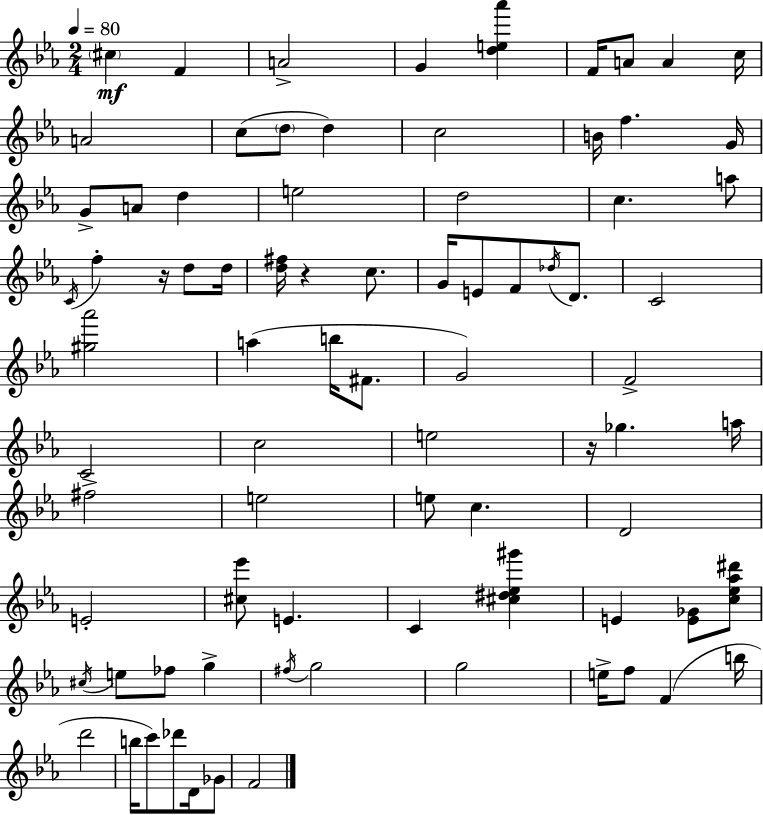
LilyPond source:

{
  \clef treble
  \numericTimeSignature
  \time 2/4
  \key c \minor
  \tempo 4 = 80
  \parenthesize cis''4\mf f'4 | a'2-> | g'4 <d'' e'' aes'''>4 | f'16 a'8 a'4 c''16 | \break a'2 | c''8( \parenthesize d''8 d''4) | c''2 | b'16 f''4. g'16 | \break g'8-> a'8 d''4 | e''2 | d''2 | c''4. a''8 | \break \acciaccatura { c'16 } f''4-. r16 d''8 d''16 | <d'' fis''>16 r4 c''8. | g'16 e'8 f'8 \acciaccatura { des''16 } d'8. | c'2 | \break <gis'' aes'''>2 | a''4( b''16 fis'8. | g'2) | f'2-> | \break c'2 | c''2 | e''2 | r16 ges''4. a''16 | \break fis''2-> | e''2 | e''8 c''4. | d'2 | \break e'2-. | <cis'' ees'''>8 e'4. | c'4 <cis'' dis'' ees'' gis'''>4 | e'4 <e' ges'>8 <c'' ees'' aes'' dis'''>8 | \break \acciaccatura { cis''16 } e''8 fes''8 g''4-> | \acciaccatura { fis''16 } g''2 | g''2 | e''16-> f''8 f'4( b''16 | \break d'''2 | b''16 c'''8) des'''8 d'16 ges'8 | f'2 | \bar "|."
}